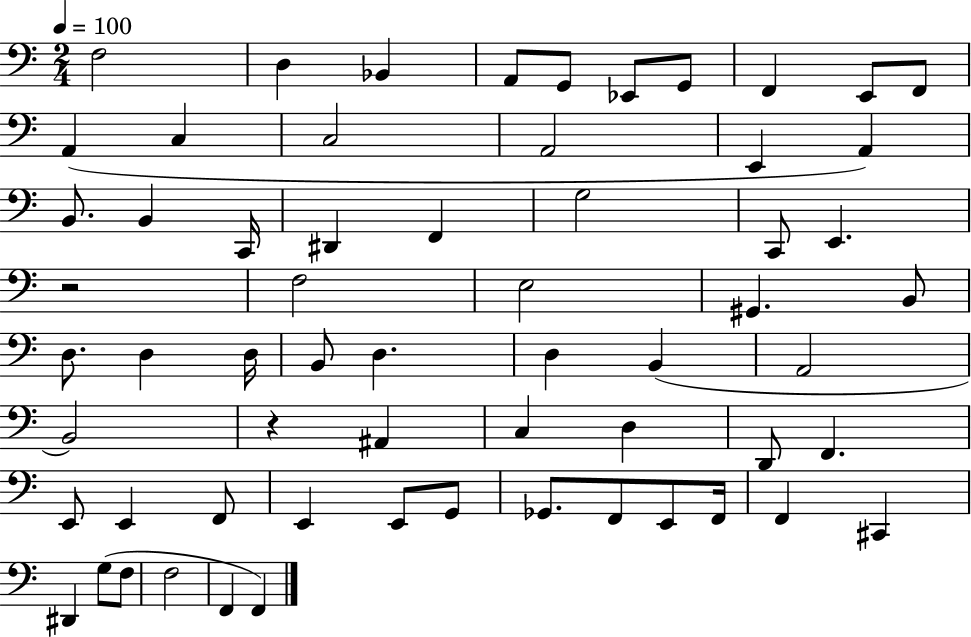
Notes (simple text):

F3/h D3/q Bb2/q A2/e G2/e Eb2/e G2/e F2/q E2/e F2/e A2/q C3/q C3/h A2/h E2/q A2/q B2/e. B2/q C2/s D#2/q F2/q G3/h C2/e E2/q. R/h F3/h E3/h G#2/q. B2/e D3/e. D3/q D3/s B2/e D3/q. D3/q B2/q A2/h B2/h R/q A#2/q C3/q D3/q D2/e F2/q. E2/e E2/q F2/e E2/q E2/e G2/e Gb2/e. F2/e E2/e F2/s F2/q C#2/q D#2/q G3/e F3/e F3/h F2/q F2/q